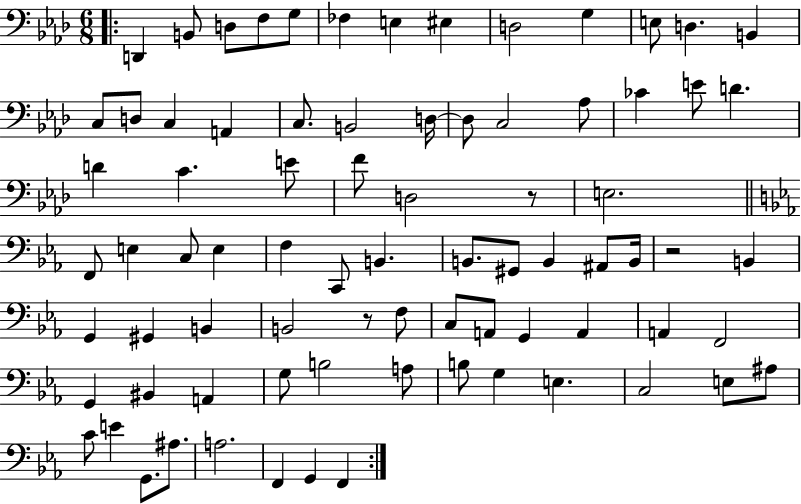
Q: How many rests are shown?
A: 3